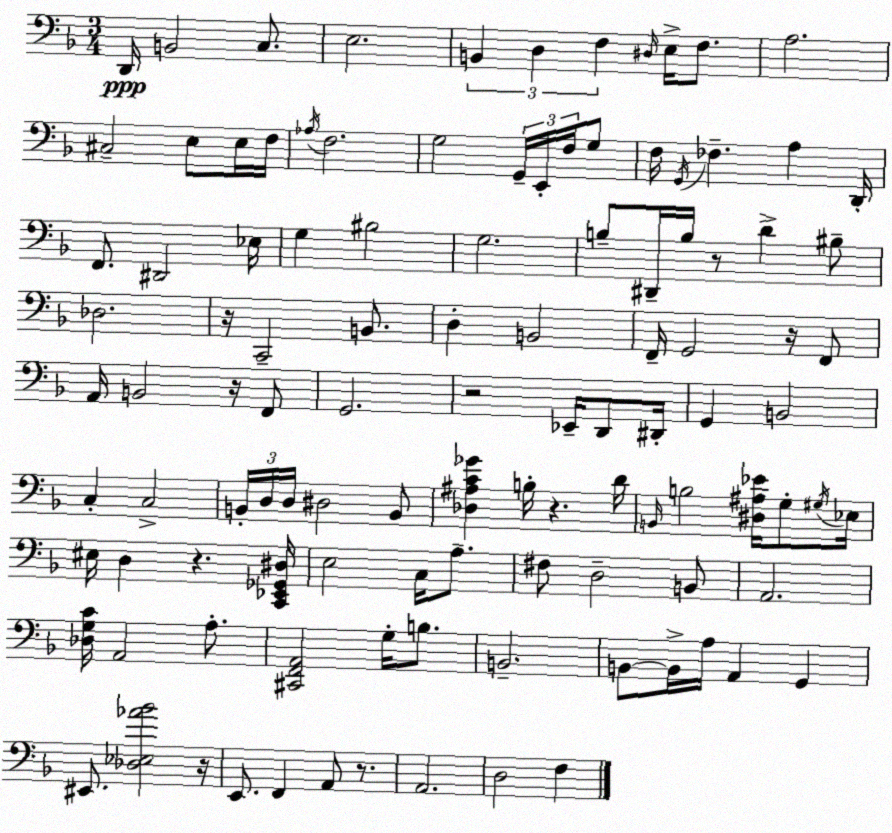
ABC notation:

X:1
T:
M:3/4
L:1/8
K:F clef=bass
!ppp!D,,/2 =B,,4 C,3/2 | E,6 | (3=B,,2 D,2 F,2 {^D,/2} !accent!E,/2 F,3/2 | A,6 |
!tenuto!^C,4 E, E,/2 F,/2 | {/_A,/2} F,6 | G,4 (3!tenuto!G,,/2 .E,,/2 F,/2 G, | F,/2 {/G,,/2} !tenuto!_F,3 A,2 .D,,/2 |
F,,3/2 ^D,,4 _E,/2 | G,2 ^B,4 | G,6 | !tenuto!=B, !tenuto!^D,,/2 =B,/2 z !accent!=D2 !tenuto!^B, |
_D,6 | z/2 !tenuto!C,,4 =B,,3/2 | .D,2 =B,,4 | !tenuto!F,,/2 G,,4 z/2 F,, |
A,,/2 =B,,4 z/2 F,, | G,,6 | z4 !tenuto!_E,,/2 D,, .^D,,/2 | G,,2 =B,,4 |
.C,2 !accent!C,4 | (3.=B,,/2 D,/2 D,/2 ^D,4 =B,, | [_D,^A,C_G]2 .=B,/2 z3 =D/2 | {=B,,/2} =B,4 [^D,^A,_E]/2 .G, {/^G,/2} _E,/2 |
^E,/2 D,2 z3 [C,,_E,,_G,,^D,]/2 | E,4 C,/2 !tenuto!A,3/2 | ^F, !tenuto!D,4 =B,, | A,,6 |
[_D,G,C]/2 A,,4 .A,3/2 | [^C,,F,,A,,]4 .G,/2 =B,3/2 | !tenuto!=B,,6 | =B,,- !accent!=B,,/2 A,/2 A,,2 G,,2 |
^E,,3/2 [_D,_E,_AB]4 z/2 | E,,3/2 F,,2 A,, z3/2 | A,,6 | D,4 F,2 |]